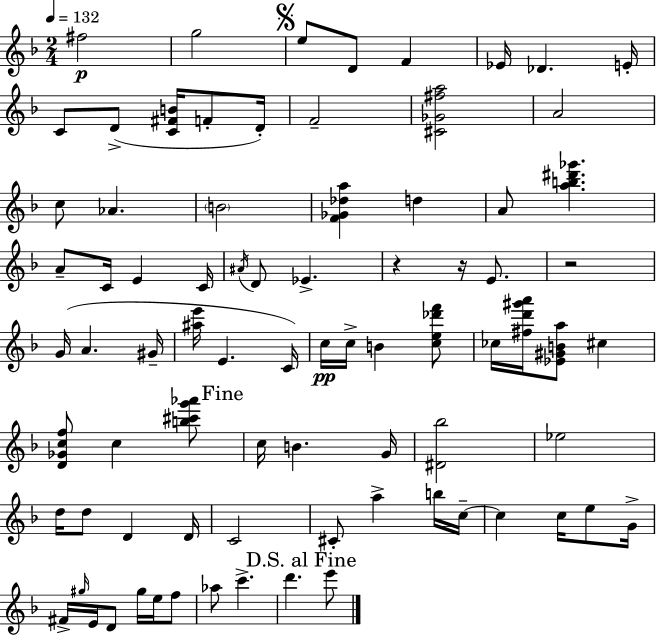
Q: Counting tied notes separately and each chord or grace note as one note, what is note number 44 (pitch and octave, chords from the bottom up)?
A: [Eb4,G#4,B4,A5]